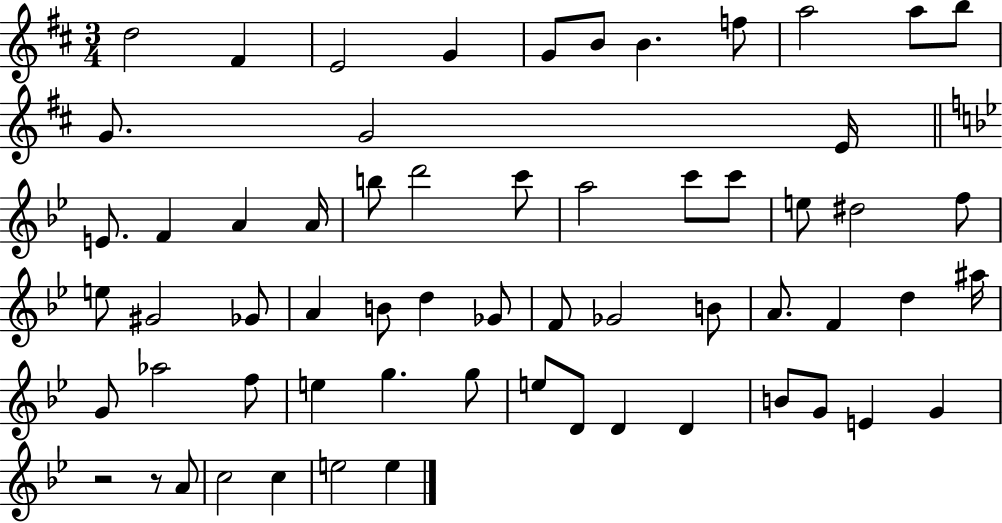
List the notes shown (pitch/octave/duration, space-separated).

D5/h F#4/q E4/h G4/q G4/e B4/e B4/q. F5/e A5/h A5/e B5/e G4/e. G4/h E4/s E4/e. F4/q A4/q A4/s B5/e D6/h C6/e A5/h C6/e C6/e E5/e D#5/h F5/e E5/e G#4/h Gb4/e A4/q B4/e D5/q Gb4/e F4/e Gb4/h B4/e A4/e. F4/q D5/q A#5/s G4/e Ab5/h F5/e E5/q G5/q. G5/e E5/e D4/e D4/q D4/q B4/e G4/e E4/q G4/q R/h R/e A4/e C5/h C5/q E5/h E5/q